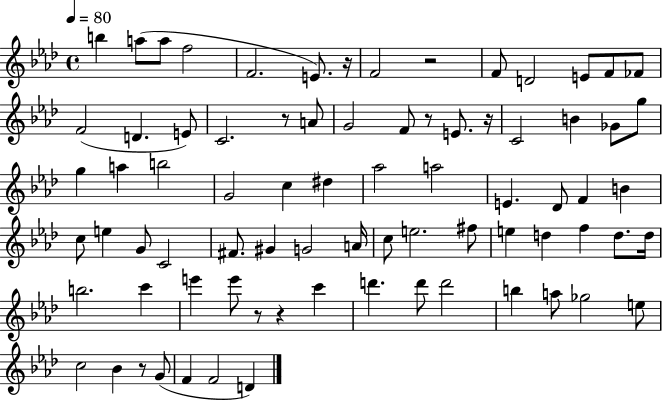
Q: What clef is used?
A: treble